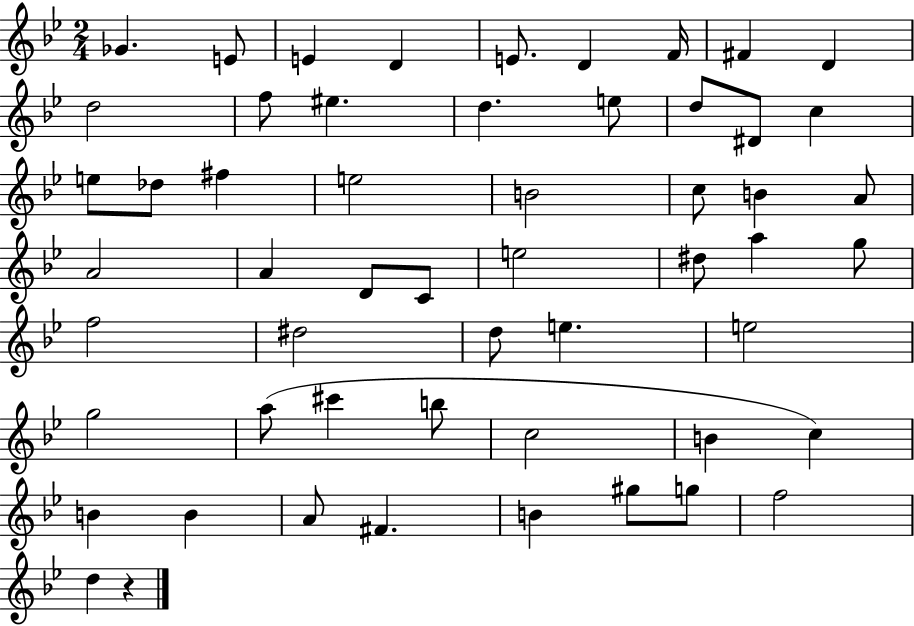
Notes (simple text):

Gb4/q. E4/e E4/q D4/q E4/e. D4/q F4/s F#4/q D4/q D5/h F5/e E#5/q. D5/q. E5/e D5/e D#4/e C5/q E5/e Db5/e F#5/q E5/h B4/h C5/e B4/q A4/e A4/h A4/q D4/e C4/e E5/h D#5/e A5/q G5/e F5/h D#5/h D5/e E5/q. E5/h G5/h A5/e C#6/q B5/e C5/h B4/q C5/q B4/q B4/q A4/e F#4/q. B4/q G#5/e G5/e F5/h D5/q R/q